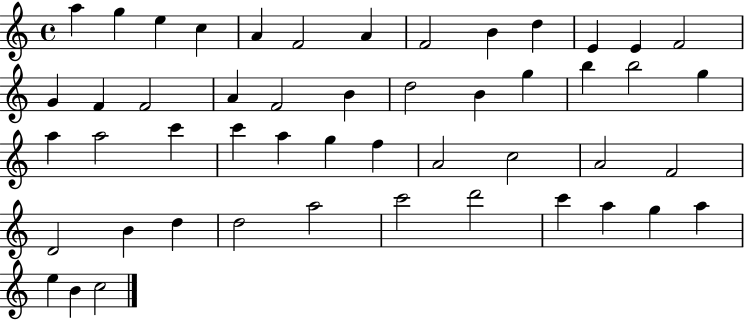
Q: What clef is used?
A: treble